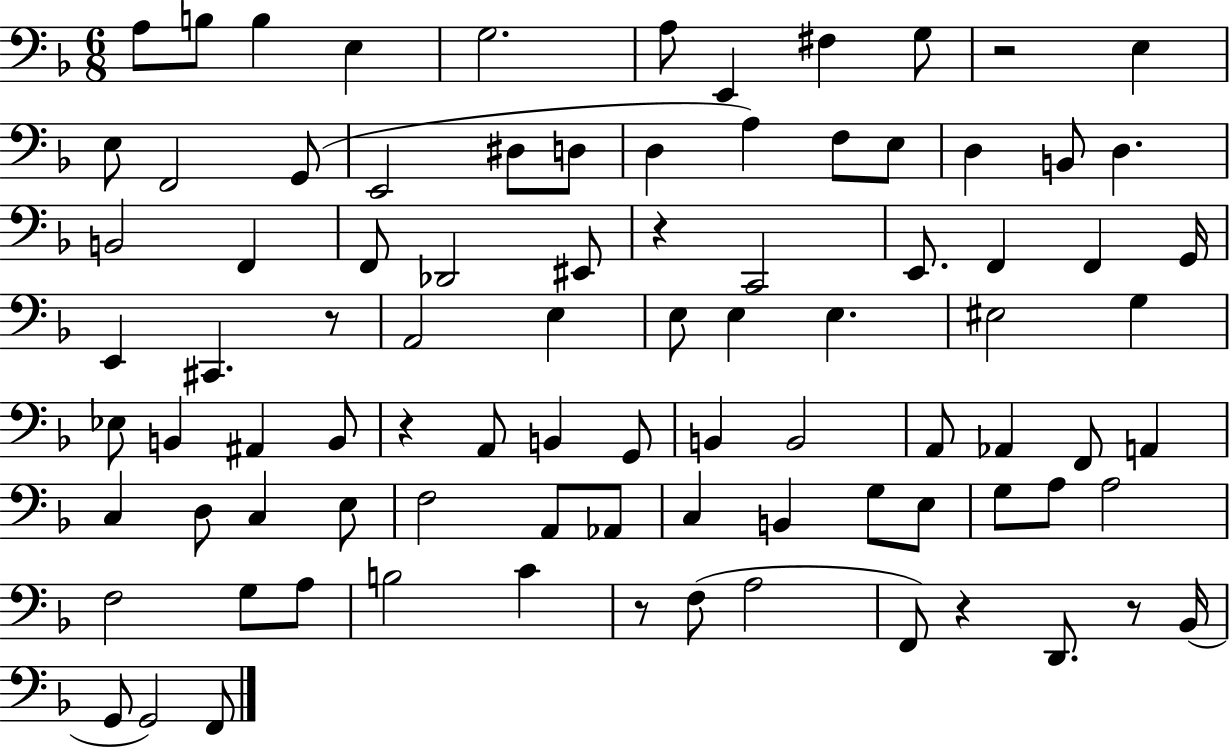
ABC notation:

X:1
T:
M:6/8
L:1/8
K:F clef=bass
A, =B, =B,2 E,2 | G,6 | A, E,,2 ^F,2 G, | z4 E,2 |
E, F,,4 (G,, | E,,4 ^D, =D, | D,2 A,2) F, E, | D,2 =B,, D,3 |
=B,,4 F,,2 | F,, _D,,4 ^E,, | z2 C,,4 | E,,3/2 F,,2 F,,2 G,,/2 |
E,,2 ^C,,3 z | A,,4 E,2 | E, E,2 E,3 | ^E,4 G,2 |
_E, =B,,2 ^A,,2 =B,, | z2 A,, =B,,2 G,, | =B,,2 =B,,4 | A,, _A,,2 F,, =A,,2 |
C,2 D, C,2 E, | F,4 A,, _A,, | C,2 =B,,2 G, E, | G, A, A,4 |
F,4 G, A, | =B,4 C2 | z (F, A,4 | F,,) z2 D,,3/2 z (B,,/2 |
G,, G,,4) F,, |]